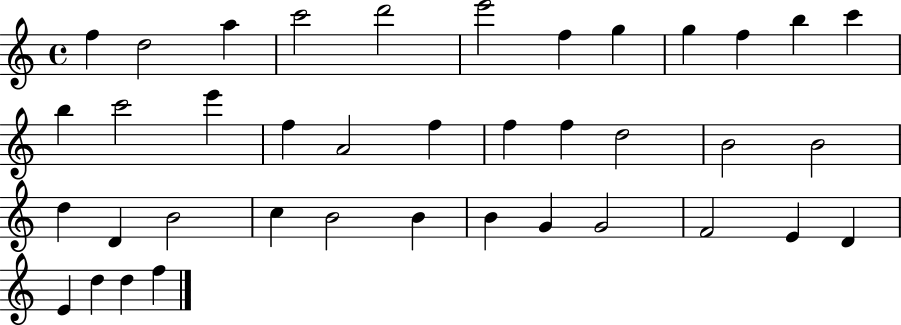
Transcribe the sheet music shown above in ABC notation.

X:1
T:
M:C
L:1/8
K:C
f2 d4 a2 | c'4 d'4 | e'4 f2 g2 | g2 f2 b2 c'2 |
b2 c'4 e'2 | f2 A4 f2 | f2 f2 d4 | B4 B4 |
d2 D2 B4 | c2 B4 B2 | B2 G2 G4 | F4 E2 D2 |
E2 d2 d2 f2 |]